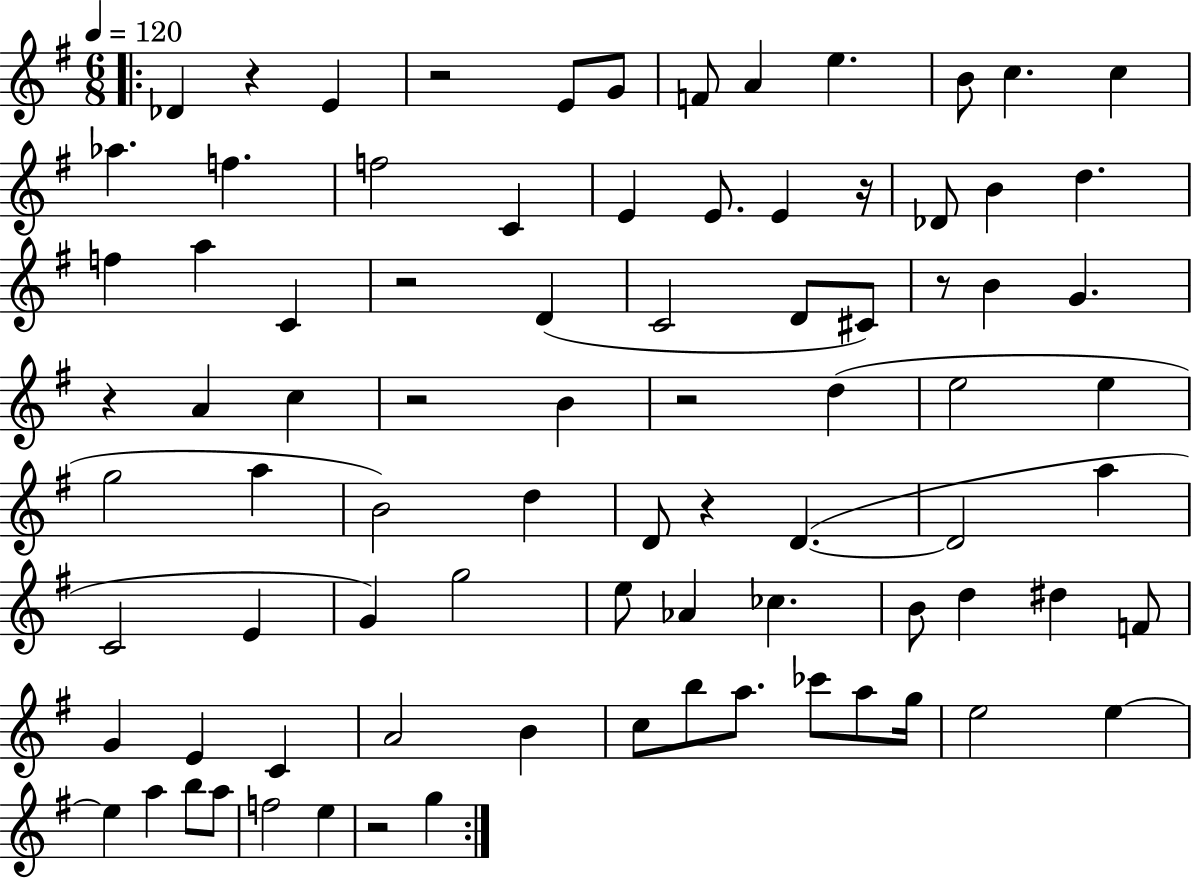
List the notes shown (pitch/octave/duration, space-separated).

Db4/q R/q E4/q R/h E4/e G4/e F4/e A4/q E5/q. B4/e C5/q. C5/q Ab5/q. F5/q. F5/h C4/q E4/q E4/e. E4/q R/s Db4/e B4/q D5/q. F5/q A5/q C4/q R/h D4/q C4/h D4/e C#4/e R/e B4/q G4/q. R/q A4/q C5/q R/h B4/q R/h D5/q E5/h E5/q G5/h A5/q B4/h D5/q D4/e R/q D4/q. D4/h A5/q C4/h E4/q G4/q G5/h E5/e Ab4/q Cb5/q. B4/e D5/q D#5/q F4/e G4/q E4/q C4/q A4/h B4/q C5/e B5/e A5/e. Cb6/e A5/e G5/s E5/h E5/q E5/q A5/q B5/e A5/e F5/h E5/q R/h G5/q